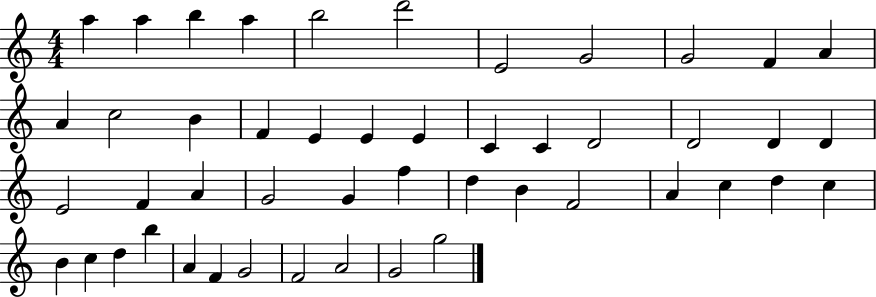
X:1
T:
M:4/4
L:1/8
K:C
a2 a2 b2 a2 | b4 d'4 | E4 G4 | G4 F2 A2 |
A2 c4 B2 | F2 E2 E2 E2 | C2 C2 D4 | D4 D2 D2 |
E4 F2 A2 | G4 G2 f2 | d2 B2 F4 | A2 c2 d2 c2 |
B2 c2 d2 b2 | A2 F2 G4 | F4 A4 | G4 g4 |]